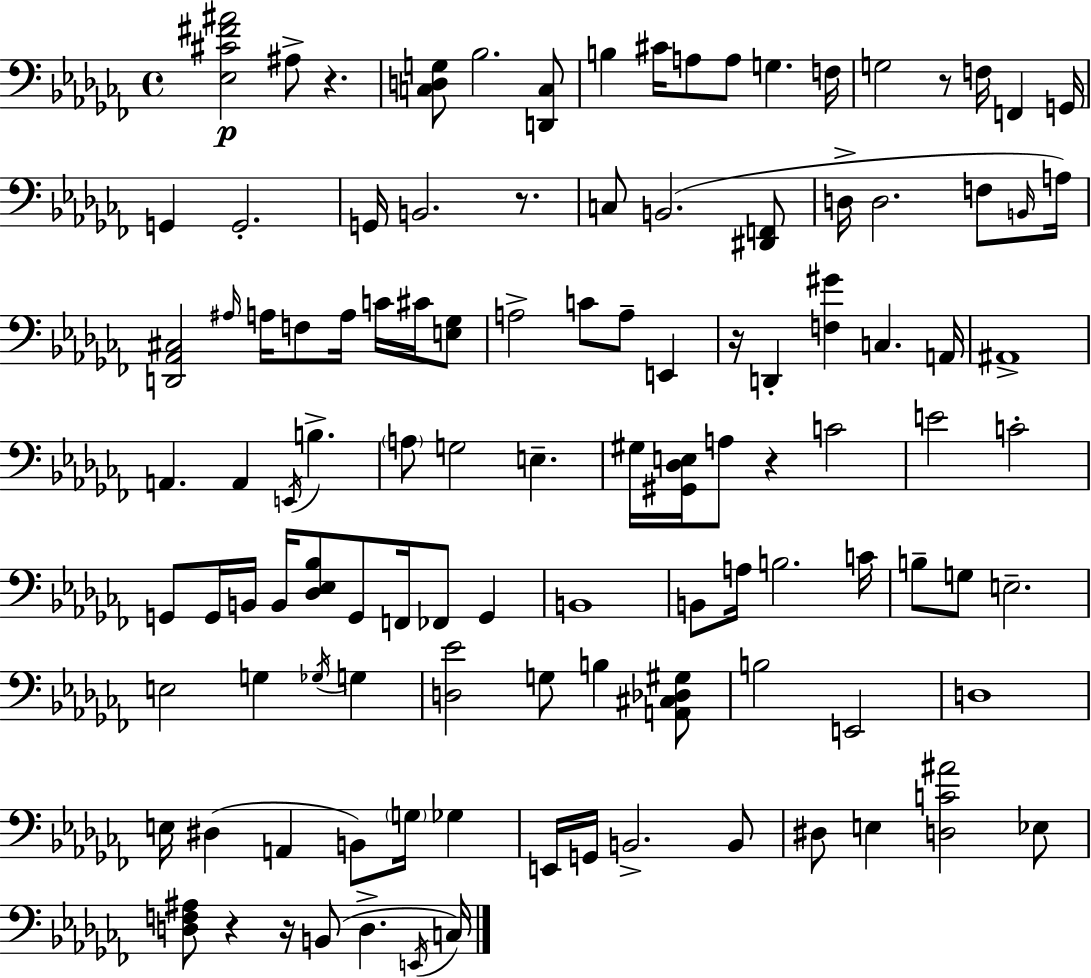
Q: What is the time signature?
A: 4/4